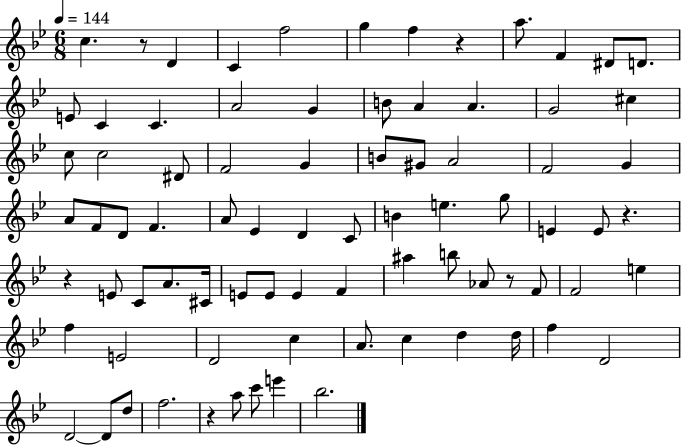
{
  \clef treble
  \numericTimeSignature
  \time 6/8
  \key bes \major
  \tempo 4 = 144
  c''4. r8 d'4 | c'4 f''2 | g''4 f''4 r4 | a''8. f'4 dis'8 d'8. | \break e'8 c'4 c'4. | a'2 g'4 | b'8 a'4 a'4. | g'2 cis''4 | \break c''8 c''2 dis'8 | f'2 g'4 | b'8 gis'8 a'2 | f'2 g'4 | \break a'8 f'8 d'8 f'4. | a'8 ees'4 d'4 c'8 | b'4 e''4. g''8 | e'4 e'8 r4. | \break r4 e'8 c'8 a'8. cis'16 | e'8 e'8 e'4 f'4 | ais''4 b''8 aes'8 r8 f'8 | f'2 e''4 | \break f''4 e'2 | d'2 c''4 | a'8. c''4 d''4 d''16 | f''4 d'2 | \break d'2~ d'8 d''8 | f''2. | r4 a''8 c'''8 e'''4 | bes''2. | \break \bar "|."
}